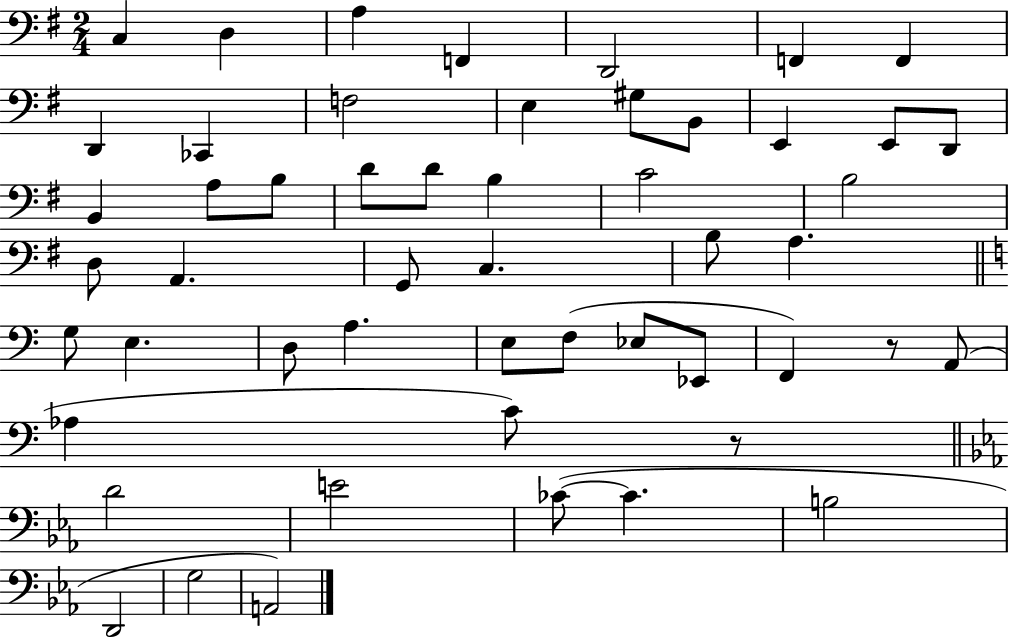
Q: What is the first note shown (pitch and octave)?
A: C3